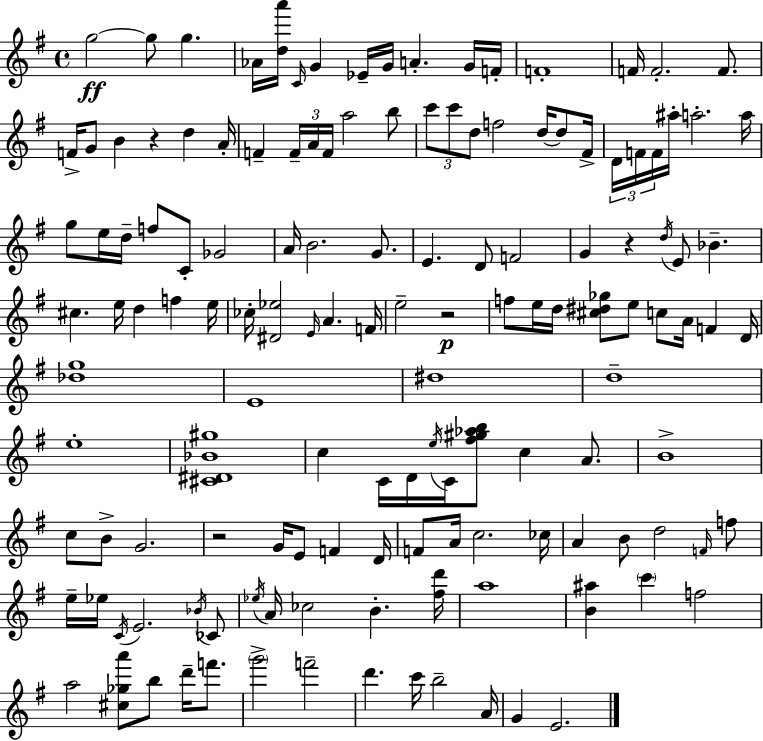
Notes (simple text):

G5/h G5/e G5/q. Ab4/s [D5,A6]/s {C4/s} G4/q Eb4/s G4/s A4/q. G4/s F4/s F4/w F4/s F4/h. F4/e. F4/s G4/e B4/q R/q D5/q A4/s F4/q 3(F4/s A4/s F4/s) A5/h B5/e 3(C6/e C6/e D5/e) F5/h D5/s D5/e F#4/s 3(D4/s F4/s F4/s) A#5/s A5/h. A5/s G5/e E5/s D5/s F5/e C4/e Gb4/h A4/s B4/h. G4/e. E4/q. D4/e F4/h G4/q R/q {D5/s} E4/e Bb4/q. C#5/q. E5/s D5/q F5/q E5/s Cb5/s [D#4,Eb5]/h {E4/s} A4/q. F4/s E5/h R/h F5/e E5/s D5/s [C#5,D#5,Gb5]/e E5/e C5/e A4/s F4/q D4/s [Db5,G5]/w E4/w D#5/w D5/w E5/w [C#4,D#4,Bb4,G#5]/w C5/q C4/s D4/s {E5/s} C4/s [F#5,G#5,Ab5,B5]/e C5/q A4/e. B4/w C5/e B4/e G4/h. R/h G4/s E4/e F4/q D4/s F4/e A4/s C5/h. Cb5/s A4/q B4/e D5/h {F4/s} F5/e E5/s Eb5/s {C4/s} E4/h. {Bb4/s} Cb4/e {Eb5/s} A4/s Cb5/h B4/q. [F#5,D6]/s A5/w [B4,A#5]/q C6/q F5/h A5/h [C#5,Gb5,A6]/e B5/e D6/s F6/e. G6/h F6/h D6/q. C6/s B5/h A4/s G4/q E4/h.